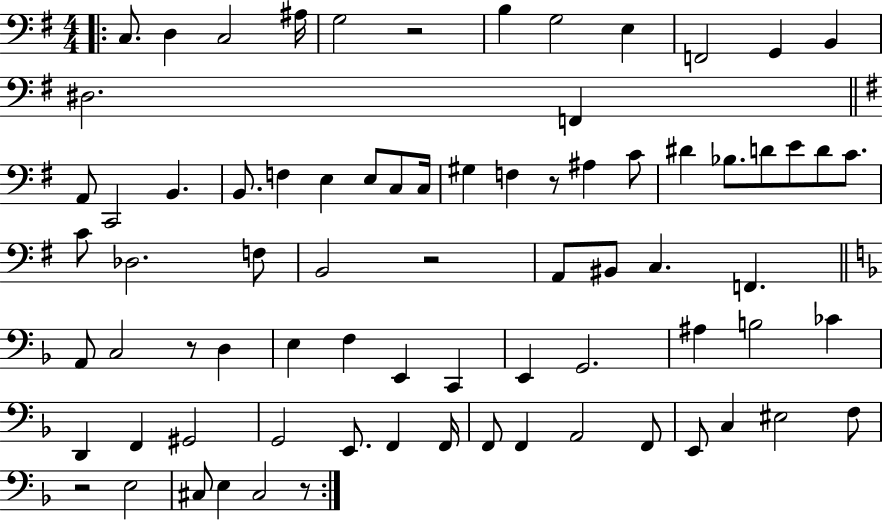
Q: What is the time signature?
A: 4/4